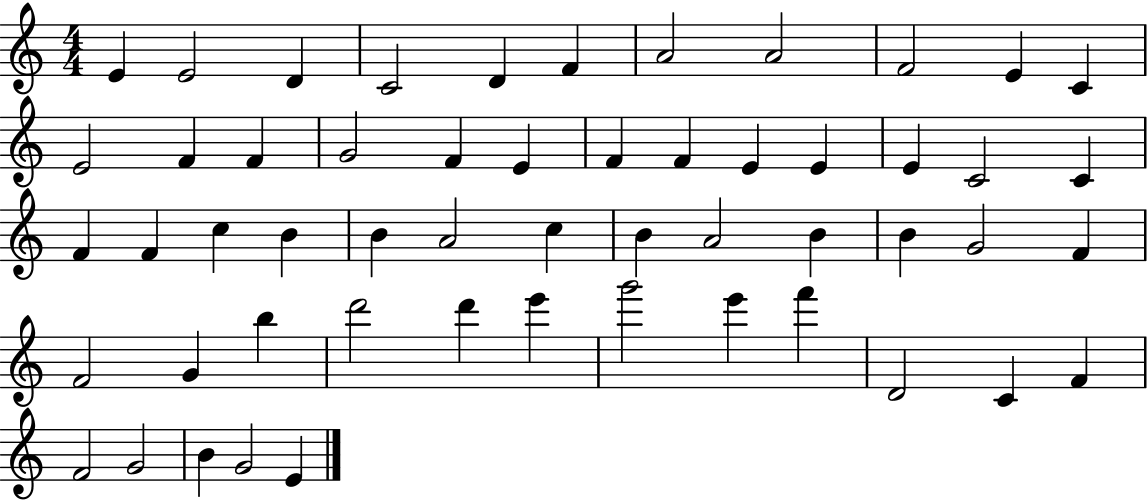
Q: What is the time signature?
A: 4/4